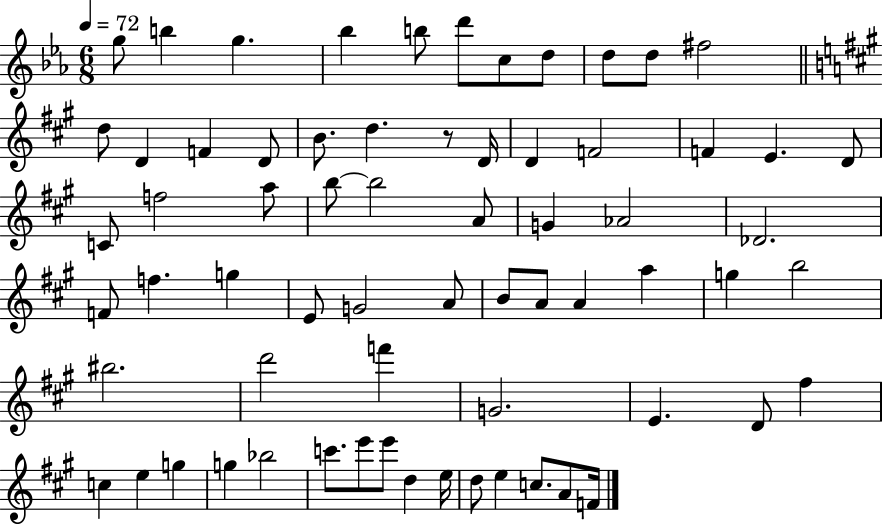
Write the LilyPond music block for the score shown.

{
  \clef treble
  \numericTimeSignature
  \time 6/8
  \key ees \major
  \tempo 4 = 72
  g''8 b''4 g''4. | bes''4 b''8 d'''8 c''8 d''8 | d''8 d''8 fis''2 | \bar "||" \break \key a \major d''8 d'4 f'4 d'8 | b'8. d''4. r8 d'16 | d'4 f'2 | f'4 e'4. d'8 | \break c'8 f''2 a''8 | b''8~ b''2 a'8 | g'4 aes'2 | des'2. | \break f'8 f''4. g''4 | e'8 g'2 a'8 | b'8 a'8 a'4 a''4 | g''4 b''2 | \break bis''2. | d'''2 f'''4 | g'2. | e'4. d'8 fis''4 | \break c''4 e''4 g''4 | g''4 bes''2 | c'''8. e'''8 e'''8 d''4 e''16 | d''8 e''4 c''8. a'8 f'16 | \break \bar "|."
}